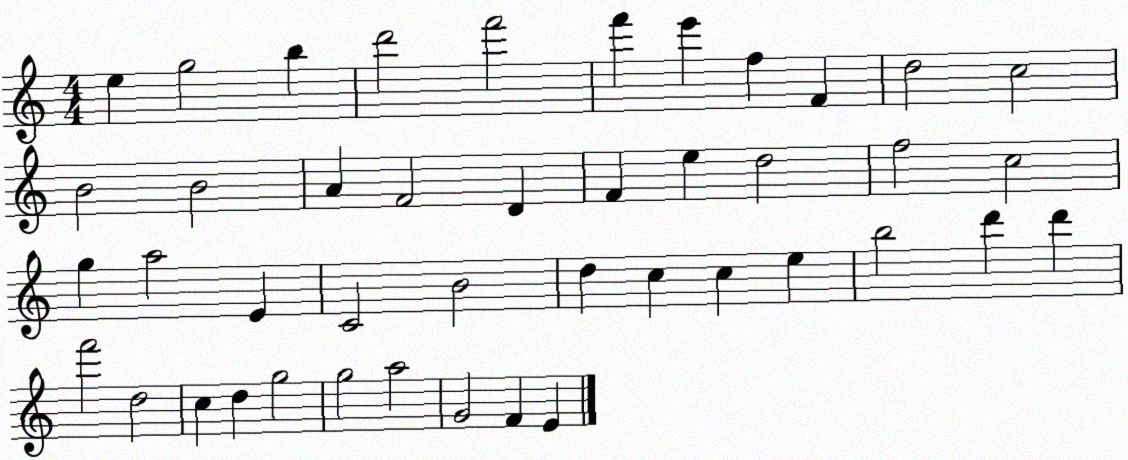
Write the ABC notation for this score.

X:1
T:
M:4/4
L:1/8
K:C
e2 g4 b2 | d'4 f'4 | f'2 e'2 f2 F2 | d4 c4 |
B4 B4 | A2 F4 D2 | F2 e2 d4 | f4 c4 |
g2 a4 E2 | C4 B4 | d2 c2 c2 e2 | b4 d'2 d'2 |
f'4 d4 | c2 d2 g4 | g4 a4 | G4 F2 E2 |]